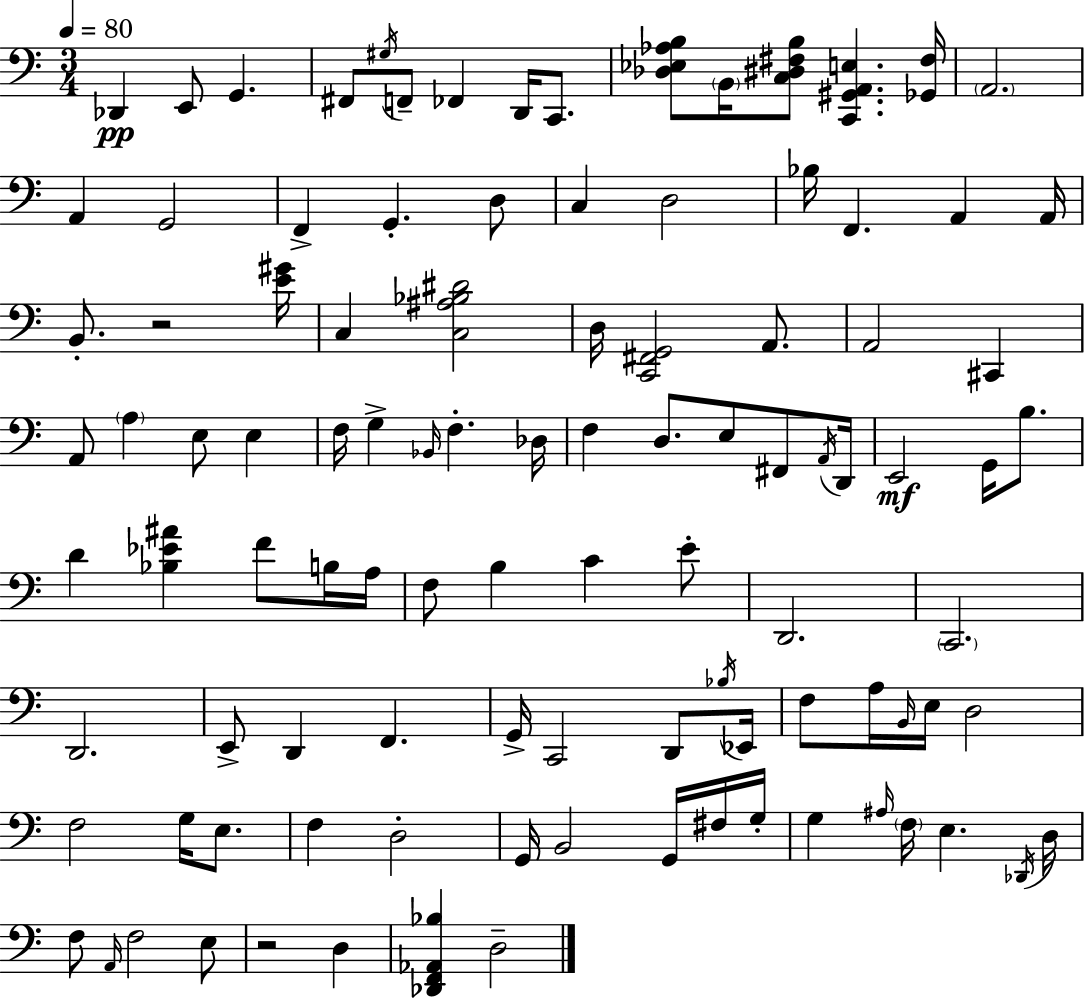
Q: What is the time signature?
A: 3/4